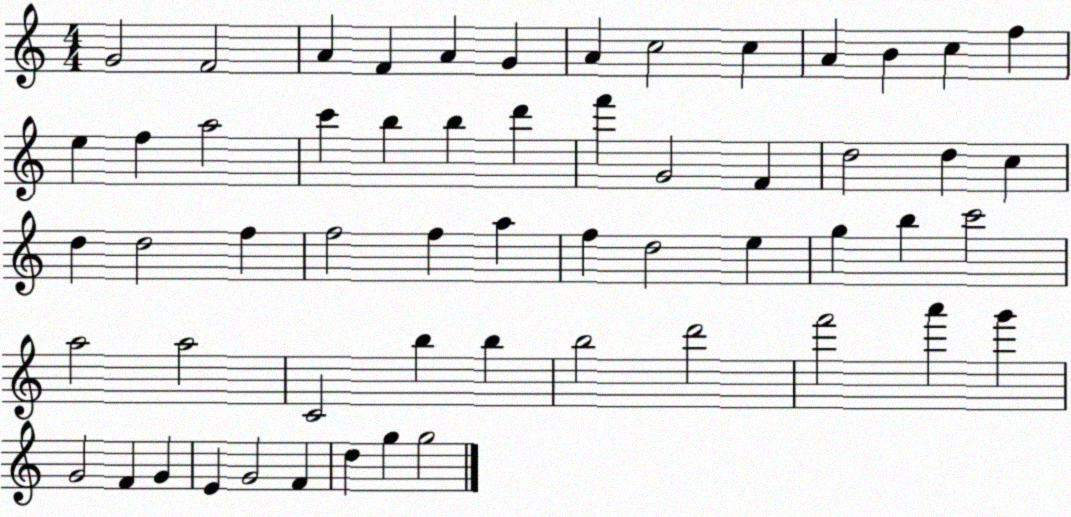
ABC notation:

X:1
T:
M:4/4
L:1/8
K:C
G4 F4 | A2 F2 A2 G2 | A2 c4 c2 | A2 B2 c2 f2 |
e2 f2 a4 | c'2 b2 b2 d'2 | f'2 G4 F2 | d4 d2 c2 |
d2 d4 f2 | f4 f2 a2 | f2 d4 e2 | g2 b2 c'4 |
a4 a4 | C4 b2 b2 | b4 d'4 | f'4 a'2 g'2 |
G4 F2 G2 | E2 G4 F2 | d2 g2 g4 |]